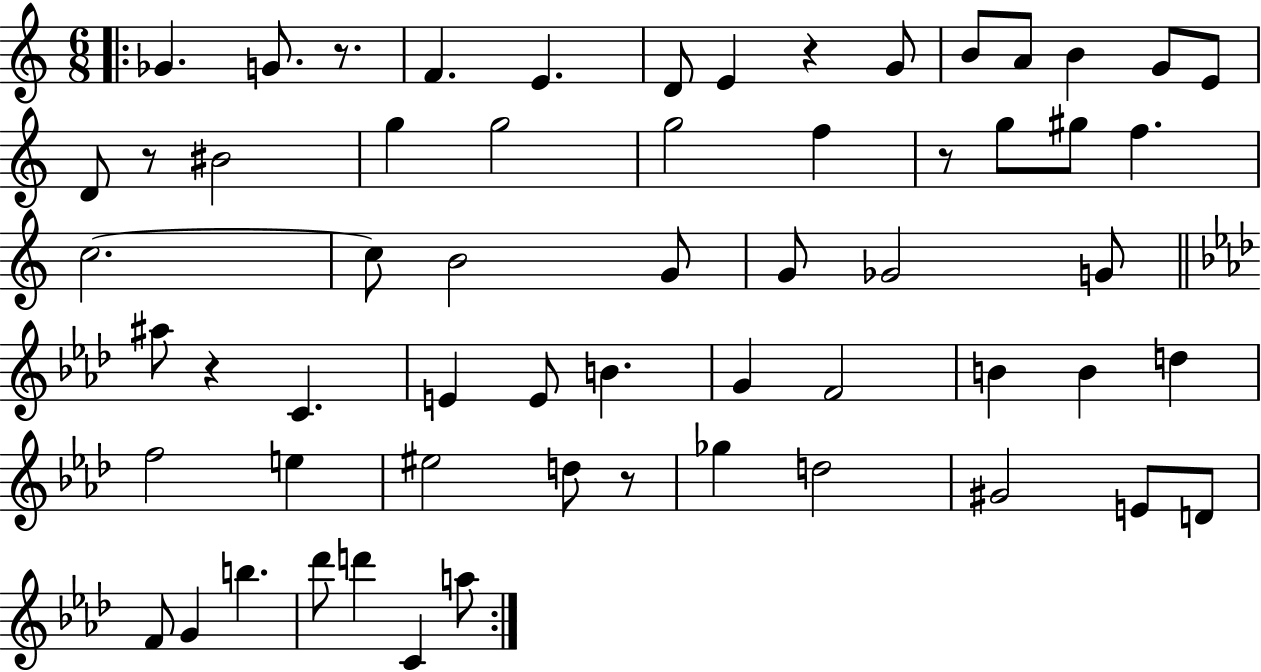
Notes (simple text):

Gb4/q. G4/e. R/e. F4/q. E4/q. D4/e E4/q R/q G4/e B4/e A4/e B4/q G4/e E4/e D4/e R/e B#4/h G5/q G5/h G5/h F5/q R/e G5/e G#5/e F5/q. C5/h. C5/e B4/h G4/e G4/e Gb4/h G4/e A#5/e R/q C4/q. E4/q E4/e B4/q. G4/q F4/h B4/q B4/q D5/q F5/h E5/q E#5/h D5/e R/e Gb5/q D5/h G#4/h E4/e D4/e F4/e G4/q B5/q. Db6/e D6/q C4/q A5/e